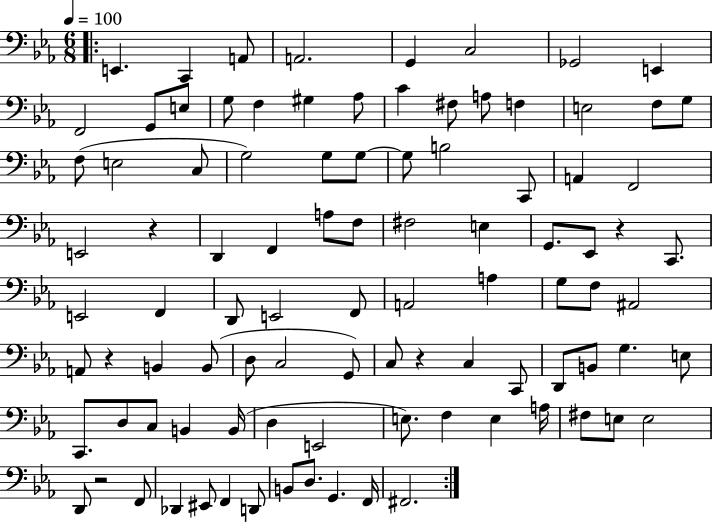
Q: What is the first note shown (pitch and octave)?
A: E2